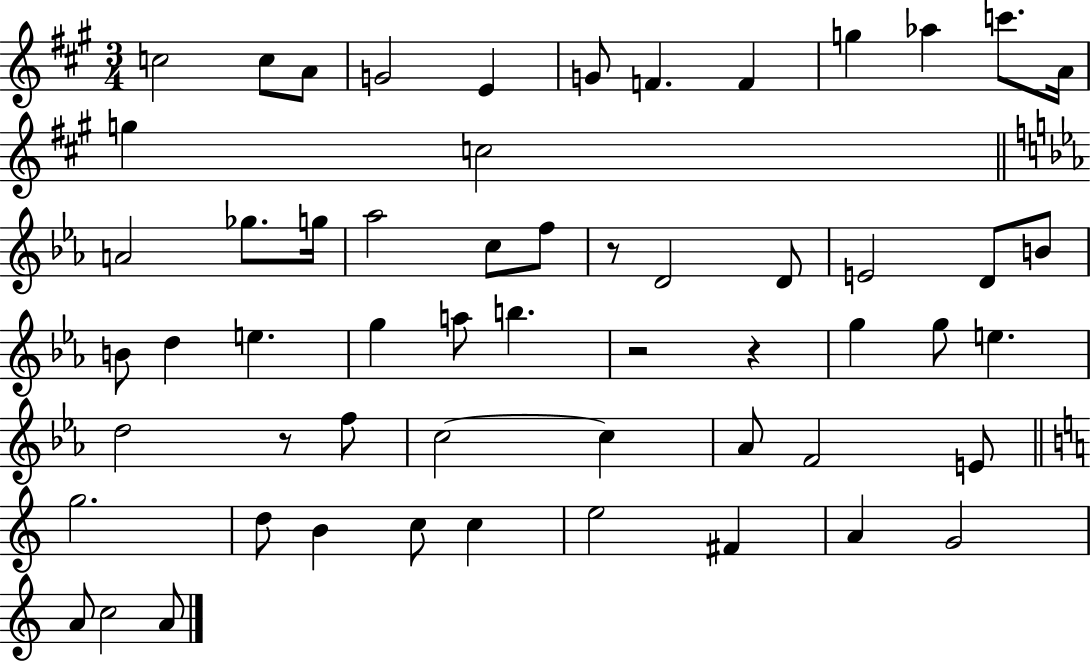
{
  \clef treble
  \numericTimeSignature
  \time 3/4
  \key a \major
  c''2 c''8 a'8 | g'2 e'4 | g'8 f'4. f'4 | g''4 aes''4 c'''8. a'16 | \break g''4 c''2 | \bar "||" \break \key ees \major a'2 ges''8. g''16 | aes''2 c''8 f''8 | r8 d'2 d'8 | e'2 d'8 b'8 | \break b'8 d''4 e''4. | g''4 a''8 b''4. | r2 r4 | g''4 g''8 e''4. | \break d''2 r8 f''8 | c''2~ c''4 | aes'8 f'2 e'8 | \bar "||" \break \key c \major g''2. | d''8 b'4 c''8 c''4 | e''2 fis'4 | a'4 g'2 | \break a'8 c''2 a'8 | \bar "|."
}